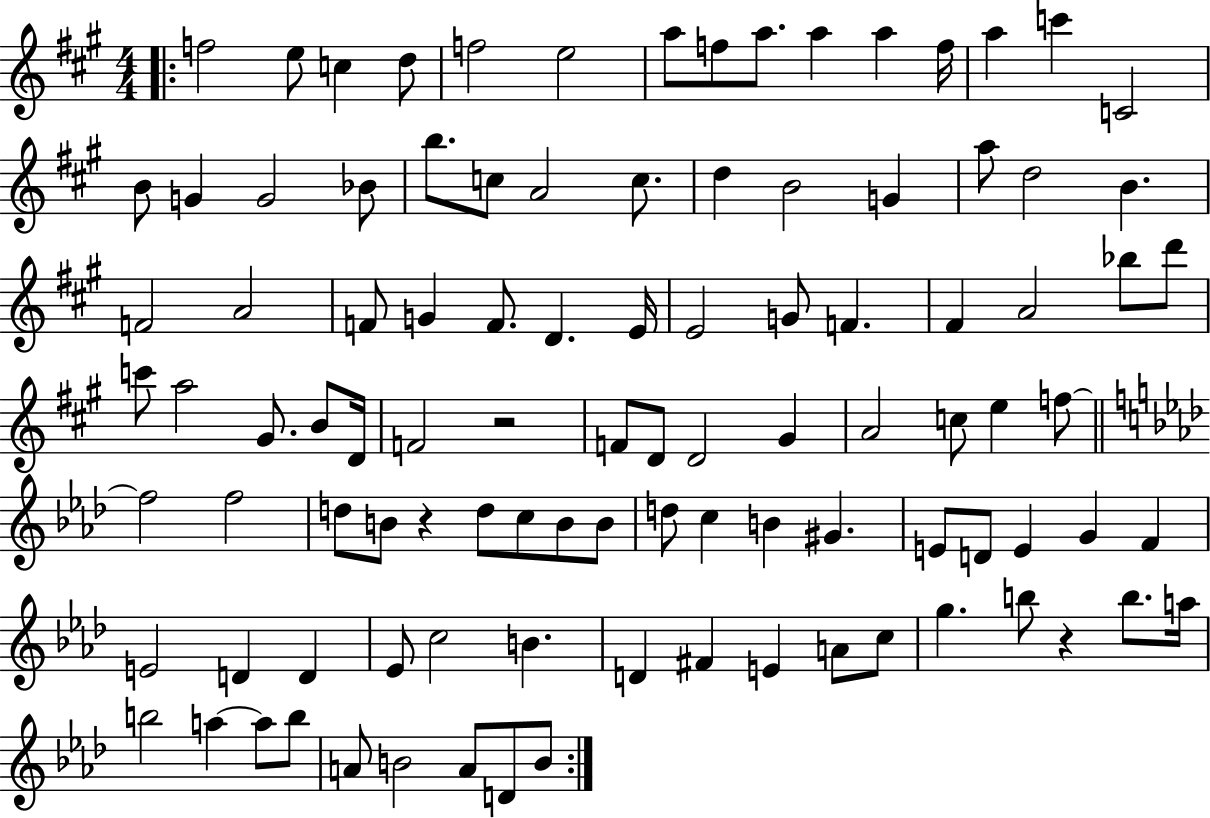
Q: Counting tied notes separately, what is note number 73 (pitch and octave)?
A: G4